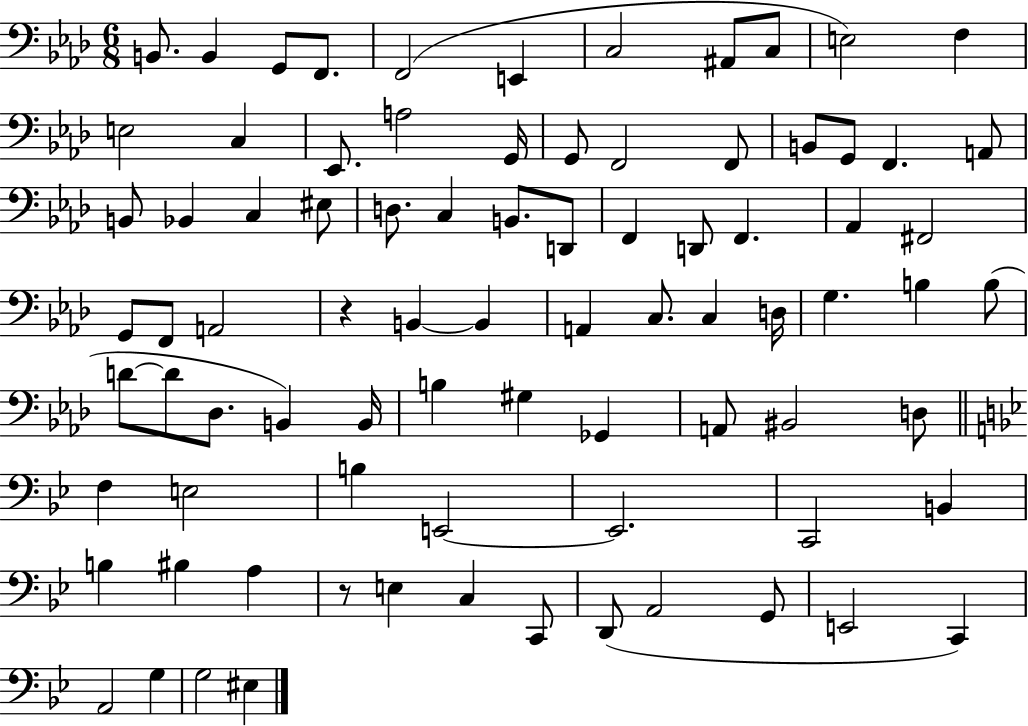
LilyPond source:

{
  \clef bass
  \numericTimeSignature
  \time 6/8
  \key aes \major
  b,8. b,4 g,8 f,8. | f,2( e,4 | c2 ais,8 c8 | e2) f4 | \break e2 c4 | ees,8. a2 g,16 | g,8 f,2 f,8 | b,8 g,8 f,4. a,8 | \break b,8 bes,4 c4 eis8 | d8. c4 b,8. d,8 | f,4 d,8 f,4. | aes,4 fis,2 | \break g,8 f,8 a,2 | r4 b,4~ b,4 | a,4 c8. c4 d16 | g4. b4 b8( | \break d'8~ d'8 des8. b,4) b,16 | b4 gis4 ges,4 | a,8 bis,2 d8 | \bar "||" \break \key g \minor f4 e2 | b4 e,2~ | e,2. | c,2 b,4 | \break b4 bis4 a4 | r8 e4 c4 c,8 | d,8( a,2 g,8 | e,2 c,4) | \break a,2 g4 | g2 eis4 | \bar "|."
}